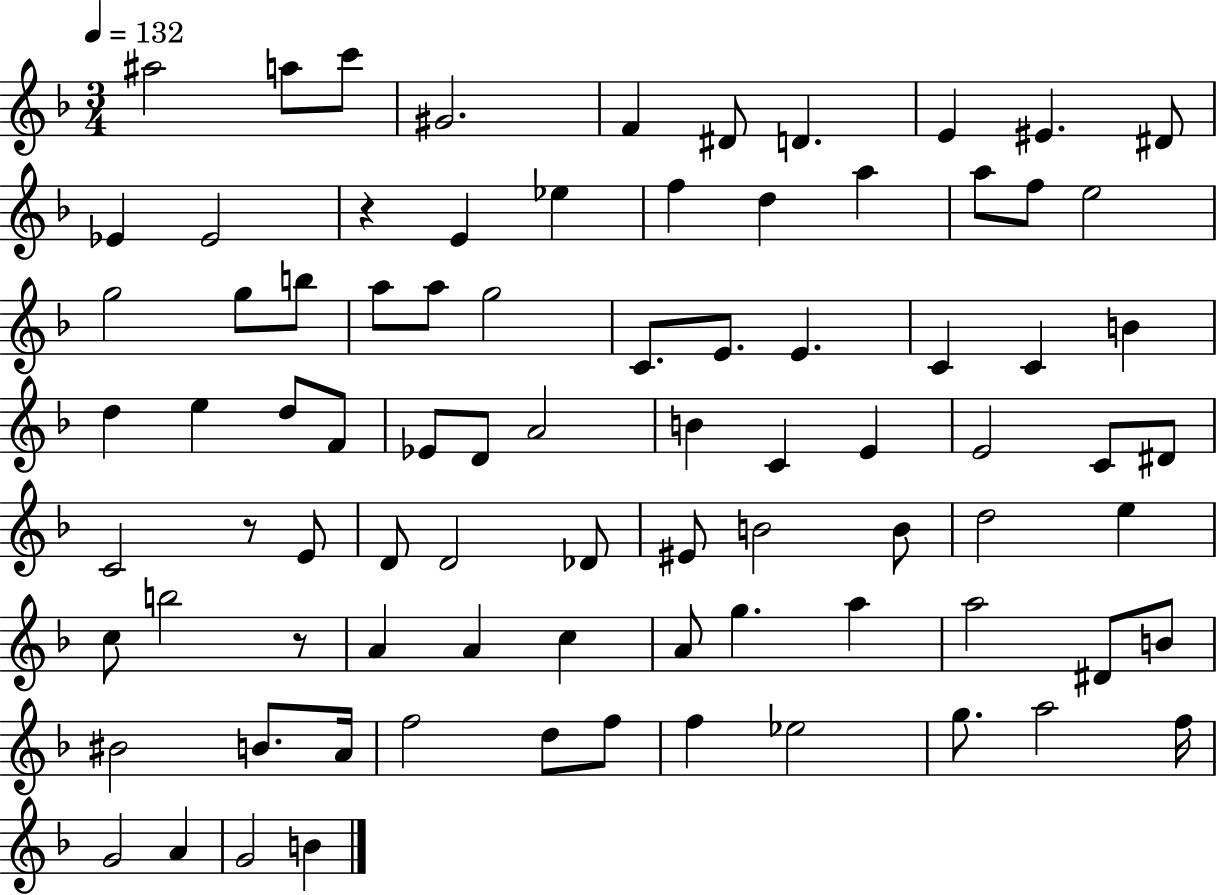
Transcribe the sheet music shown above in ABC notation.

X:1
T:
M:3/4
L:1/8
Q:1/4=132
K:F
^a4 =a c' | ^G6 | F2 ^D =D3 | E2 ^E3 ^D |
_E2 _E4 | z2 E2 _e2 | f2 d2 a2 | a f e4 |
g4 g =b | a a g4 | C3/2 E3/2 E3 | C2 C2 =B2 |
d2 e2 d F | _E D A4 | =B2 C2 E2 | E4 C ^D |
C4 z E | D D4 _D | ^E =B4 =B | d4 e2 |
c =b4 z | A2 A2 c2 | A g3 a2 | a4 ^D =B |
^B4 =B3/2 A/2 | f4 d f | f2 _e4 | g3/2 a4 f/2 |
G4 A2 | G4 =B2 |]